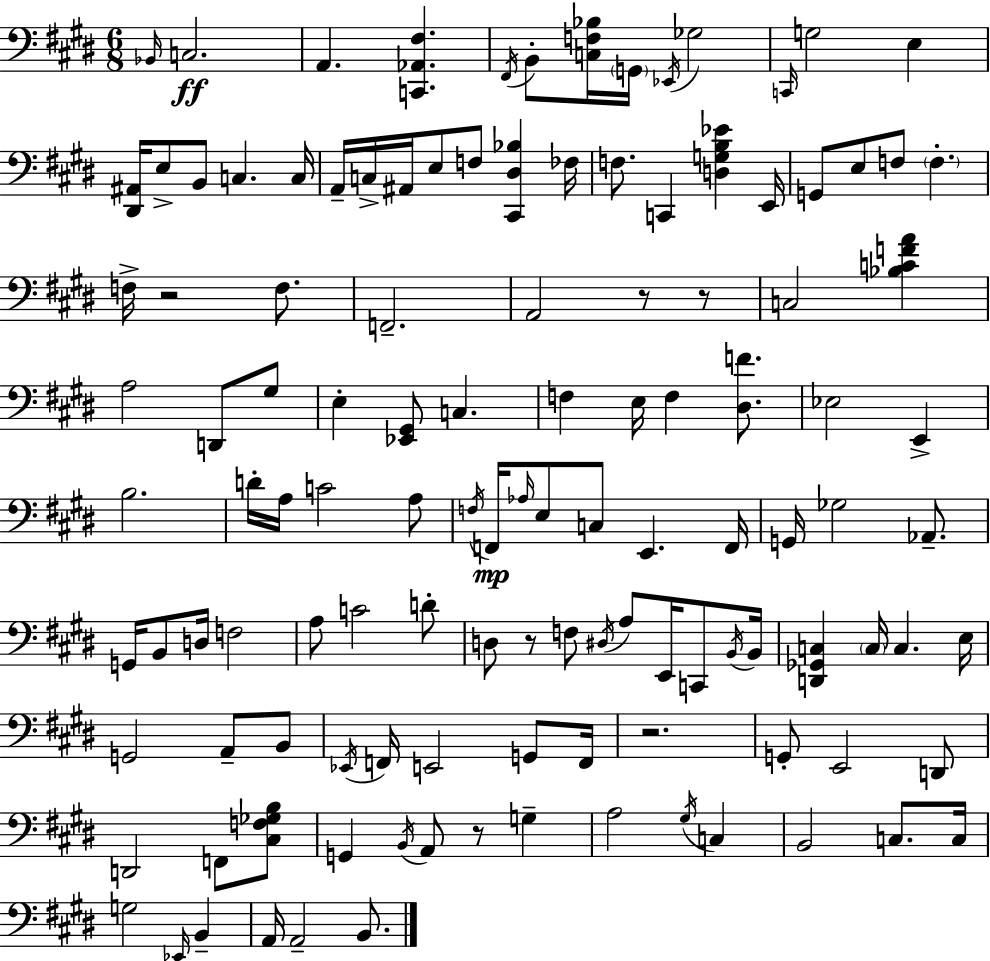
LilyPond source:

{
  \clef bass
  \numericTimeSignature
  \time 6/8
  \key e \major
  \grace { bes,16 }\ff c2. | a,4. <c, aes, fis>4. | \acciaccatura { fis,16 } b,8-. <c f bes>16 \parenthesize g,16 \acciaccatura { ees,16 } ges2 | \grace { c,16 } g2 e4 | \break <dis, ais,>16 e8-> b,8 c4. c16 | a,16-- c16-> ais,16 e8 f8 <cis, dis bes>4 fes16 | f8. c,4 <d g b ees'>4 e,16 | g,8 e8 f8 \parenthesize f4.-. | \break f16-> r2 f8. | f,2.-- | a,2 r8 r8 | c2 <bes c' f' a'>4 | \break a2 d,8 gis8 | e4-. <ees, gis,>8 c4. | f4 e16 f4 <dis f'>8. | ees2 e,4-> | \break b2. | d'16-. a16 c'2 a8 | \acciaccatura { f16 } f,16\mp \grace { aes16 } e8 c8 e,4. f,16 | g,16 ges2 aes,8.-- | \break g,16 b,8 d16 f2 | a8 c'2 d'8-. | d8 r8 f8 \acciaccatura { dis16 } a8 e,16 c,8 \acciaccatura { b,16 } b,16 | <d, ges, c>4 \parenthesize c16 c4. e16 | \break g,2 a,8-- b,8 | \acciaccatura { ees,16 } f,16 e,2 g,8 f,16 | r2. | g,8-. e,2 d,8 | \break d,2 f,8 <cis f ges b>8 | g,4 \acciaccatura { b,16 } a,8 r8 g4-- | a2 \acciaccatura { gis16 } c4 | b,2 c8. c16 | \break g2 \grace { ees,16 } b,4-- | a,16 a,2-- b,8. | \bar "|."
}